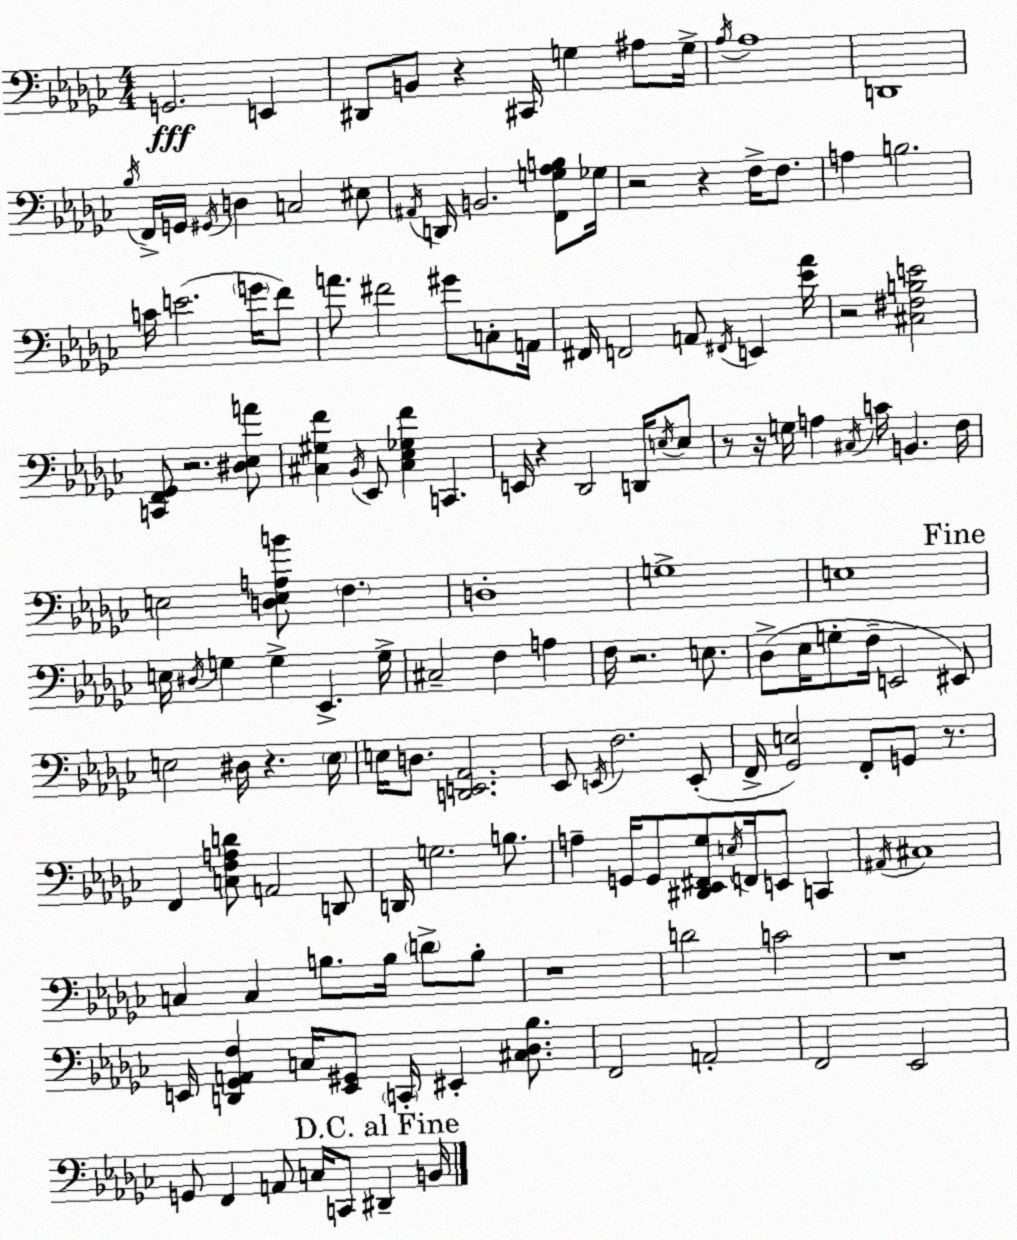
X:1
T:
M:4/4
L:1/8
K:Ebm clef=bass
!fff!=G,,6 =E,,2 | ^D,, =B,, z2 ^C,,/2 =G,2 ^A, !accent!=G,/2 | {/A,/2} A,8 | =D,,8 |
{/B,/2} !accent!F,,/2 =G,,/2 {/^G,,/2} =D,2 =C,4 ^E, | {/^A,,/2} =D,,/2 =B,,6 [F,,=G,_A,=B,] _G,/2 | z4 z2 !accent!F,/2 F,3/2 | =A,2 =B,6 |
=C/2 (=E6 =G/2 F) | =A3/2 ^F4 ^G .=C, =A,,/2 | ^F,,/2 =F,,4 =A,, {/^F,,/2} =E,,2 [_E_A]/2 | z4 [^C,^F,=B,=E]4 |
[=C,,F,,G,,] z6 [^D,E,=A] | [^C,^G,F]2 {/B,,/2} E,, [^C,E,_G,F]2 =C,,3 | =E,,/2 z2 D,,4 =D,,/2 {/=E,/2} =E, | z z/2 =G,/2 =A,2 {/^C,/2} =C/2 =B,,3 F,/2 |
=E,4 [=D,=E,=A,=B] F,3 | .=D,8 | !accent!=G,8 | =E,8 "^Fine"|
=E,/2 {/^D,/2} =G,2 !accent!=G,2 !accent!_E,,3 !accent!=G,/2 | !tenuto!^C,4 F,2 =A,2 | F,/2 z6 =E,3/2 | (!accent!D, E,/2 .=G, !tenuto!F,/2 =E,,4 ^E,,) |
=E,4 ^D,/2 z3 =E,/2 | =E,/2 =D,3/2 [=D,,=E,,A,,]6 | E,, {/=E,,/2} F,6 (.=E,, | !accent!F,,/2 [G,,=E,]4) .F,, =G,, z3/2 |
F,,2 [=C,F,=A,=D] =A,,4 =D,, | =D,,/2 =G,6 =B,3/2 | !tenuto!=A,2 =G,,/2 =G,, [^D,,E,,^F,,_G,] {/=E,/2} =F,,/2 =E,, =C,,2 | {/^A,,/2} ^C,8 |
=C,2 =C,2 =B,3/2 =B,/2 !accent!=D .=B, | z8 | =D4 =C4 | z8 |
=E,,/2 [=D,,G,,=A,,F,]2 =C,/2 [=E,,^G,,] .=C,,/2 .^E,,2 [^C,_D,B,]3/2 | F,,4 .=A,,4 | F,,4 E,,4 | =G,, F,,2 =A,, =C,/2 =C,, !tenuto!^D,,2 =B,,/2 "^D.C. al Fine"|]